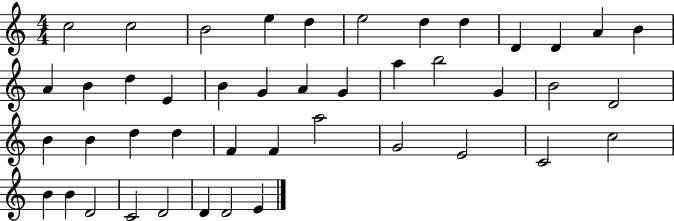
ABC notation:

X:1
T:
M:4/4
L:1/8
K:C
c4 c4 | B4 e2 d2 | e4 d2 d2 | D2 D2 A2 B2 |
A2 B2 d2 E2 | B2 G2 A2 G2 | a2 b4 G2 | B4 D4 |
B2 B2 d2 d2 | F2 F2 a4 | G4 E4 | C4 c4 |
B2 B2 D4 | C4 D4 | D2 D4 E2 |]